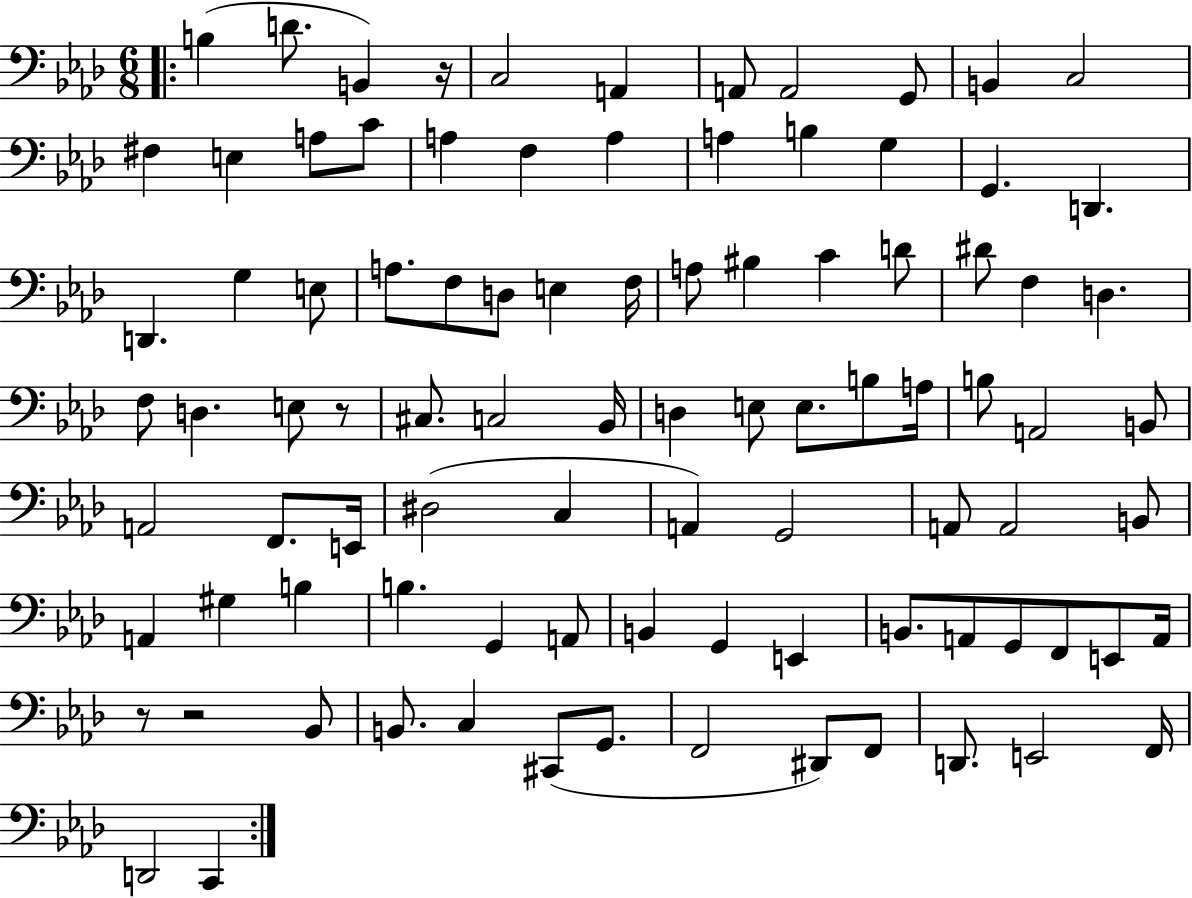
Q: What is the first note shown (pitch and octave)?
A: B3